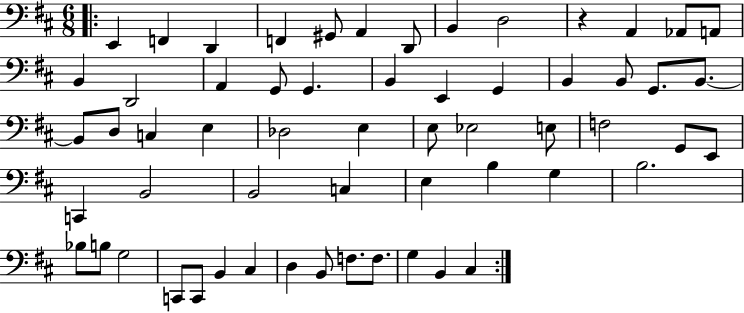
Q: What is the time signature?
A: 6/8